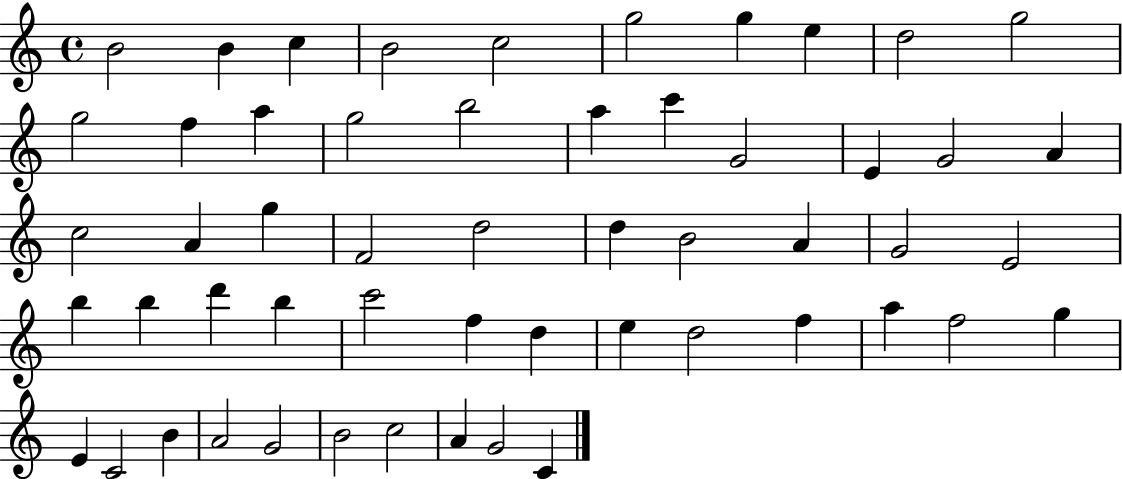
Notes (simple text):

B4/h B4/q C5/q B4/h C5/h G5/h G5/q E5/q D5/h G5/h G5/h F5/q A5/q G5/h B5/h A5/q C6/q G4/h E4/q G4/h A4/q C5/h A4/q G5/q F4/h D5/h D5/q B4/h A4/q G4/h E4/h B5/q B5/q D6/q B5/q C6/h F5/q D5/q E5/q D5/h F5/q A5/q F5/h G5/q E4/q C4/h B4/q A4/h G4/h B4/h C5/h A4/q G4/h C4/q